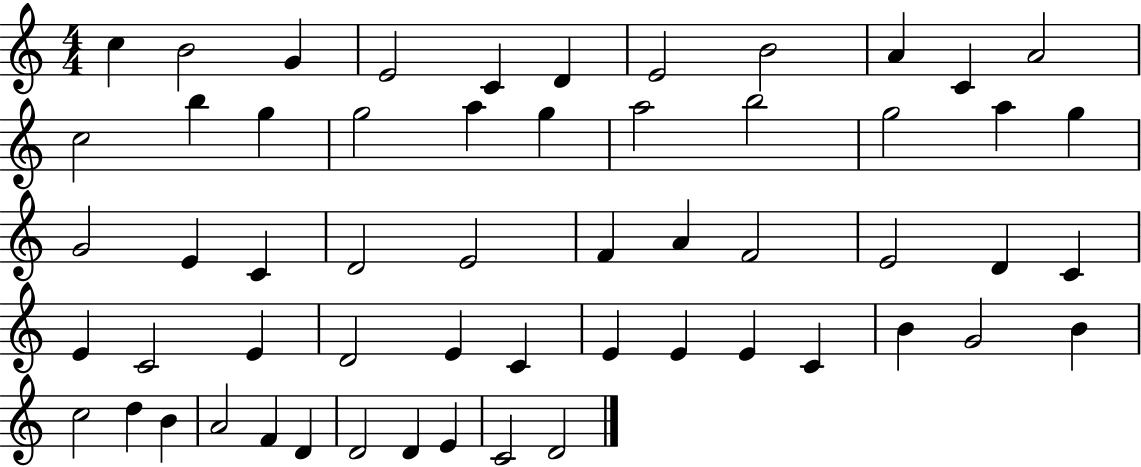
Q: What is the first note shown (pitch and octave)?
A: C5